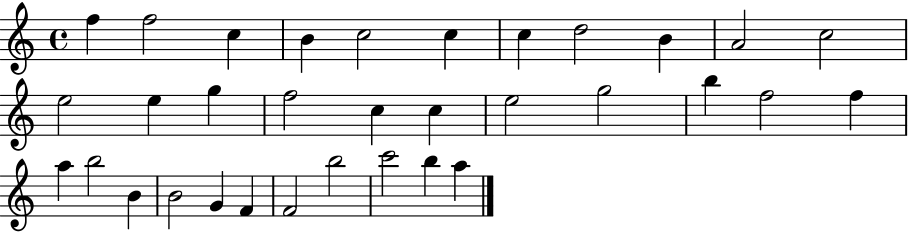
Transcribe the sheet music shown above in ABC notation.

X:1
T:
M:C
L:1/8
K:C
f2 f4 c2 | B2 c4 c2 | c2 d4 B2 | A4 c4 |
e4 e2 g2 | f4 c2 c2 | e4 g4 | b2 f4 f2 |
a2 b4 B2 | B4 G2 F2 | F4 b4 | c'4 b2 a2 |]